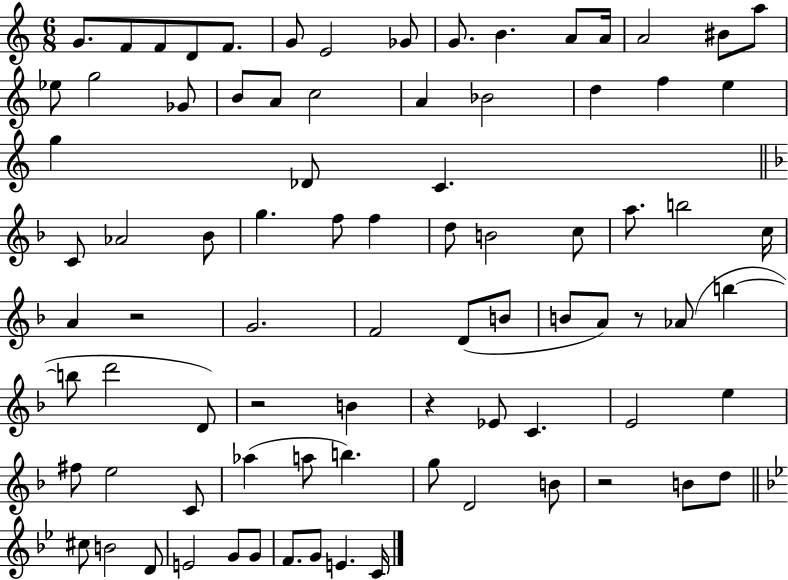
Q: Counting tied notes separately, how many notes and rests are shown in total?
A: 84